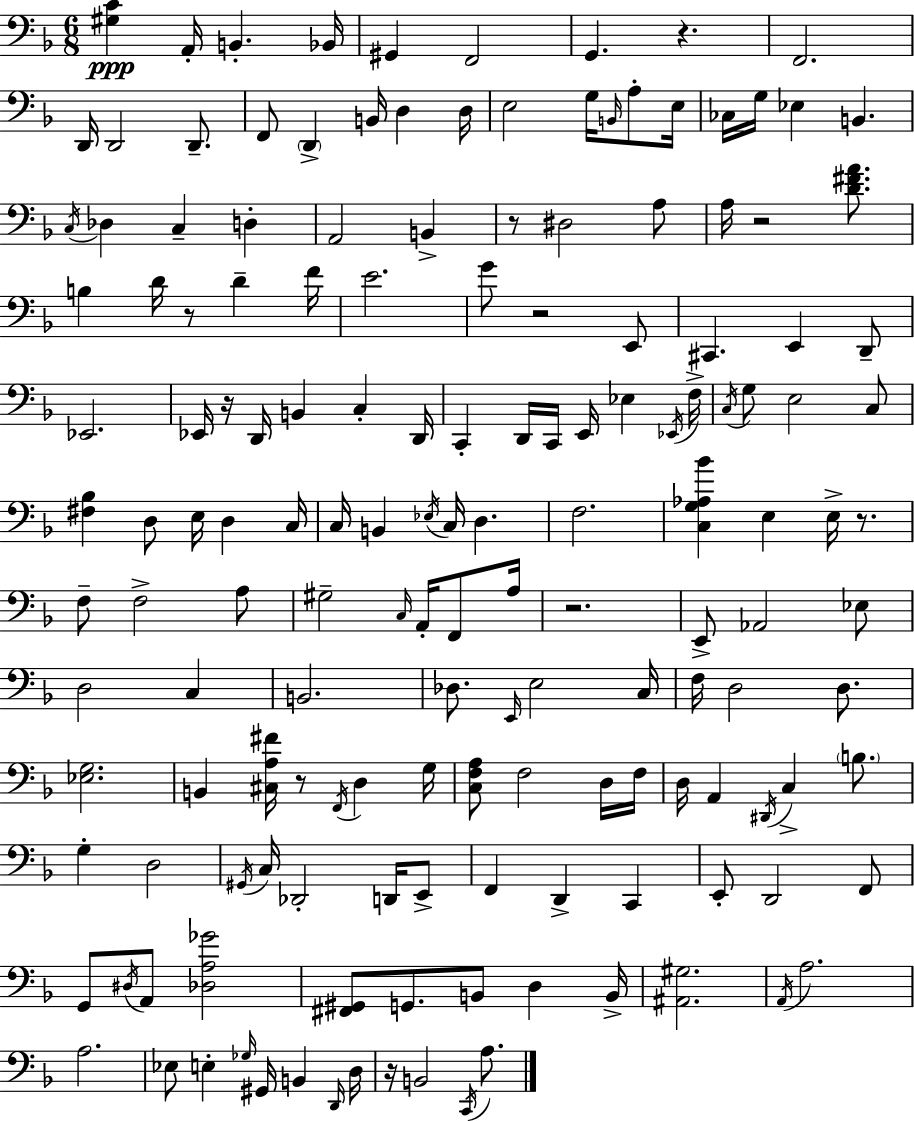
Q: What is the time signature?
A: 6/8